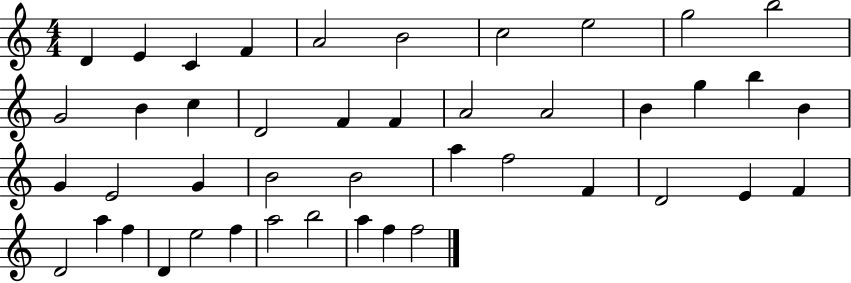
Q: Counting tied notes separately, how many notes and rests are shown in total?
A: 44